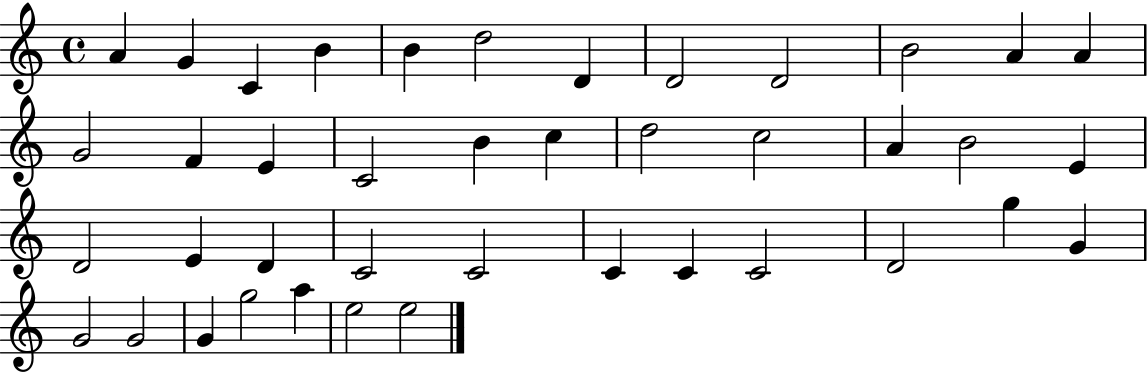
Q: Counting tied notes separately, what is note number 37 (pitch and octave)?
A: G4